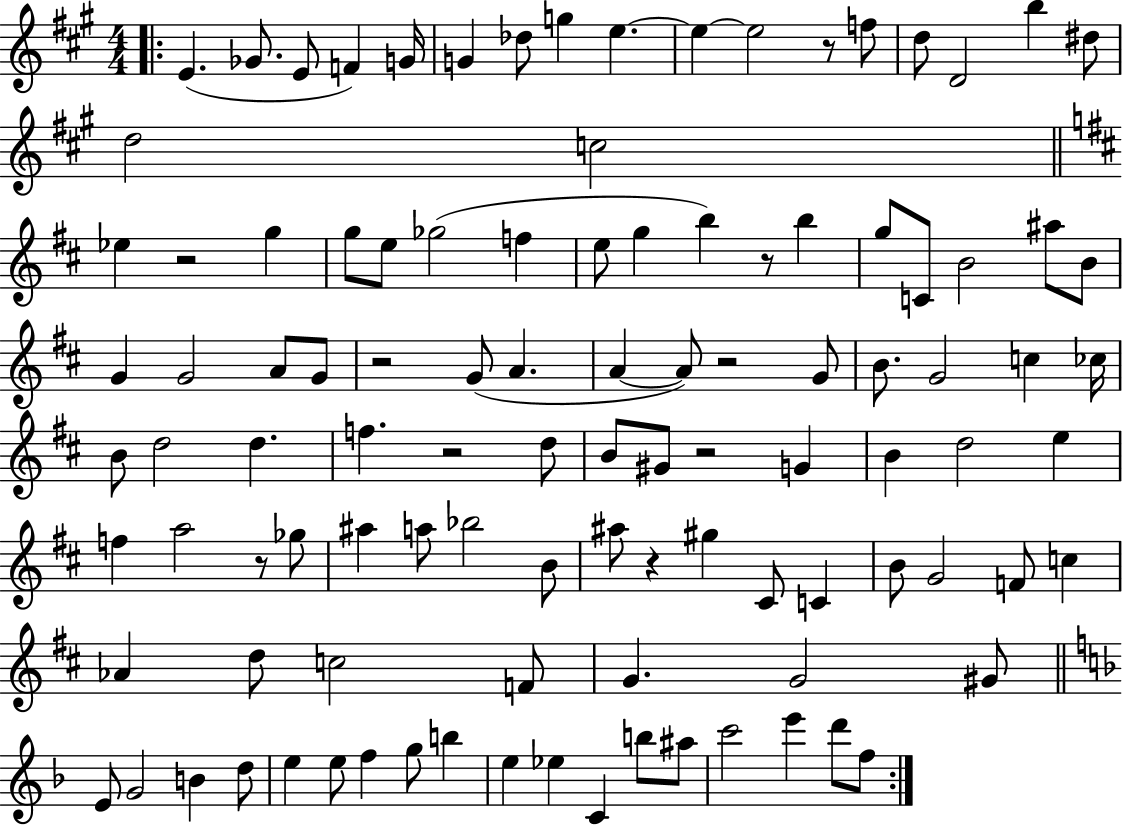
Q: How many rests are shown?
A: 9